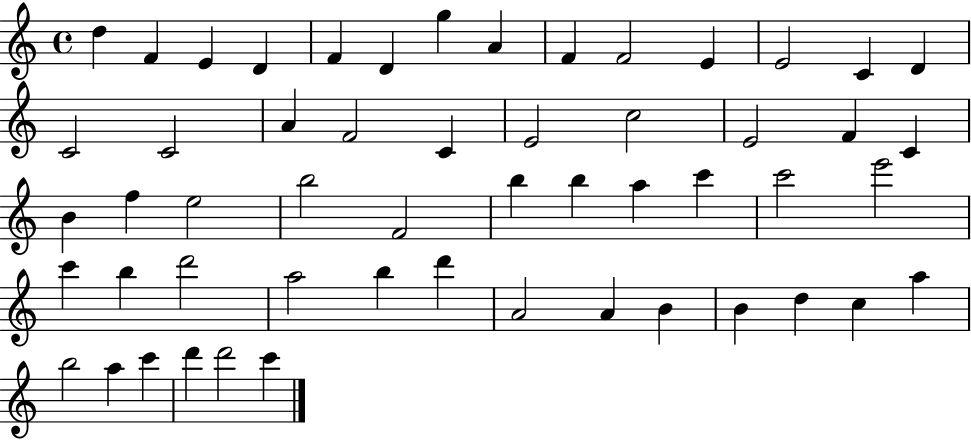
X:1
T:
M:C
L:1/8
K:C
d2 F2 E2 D2 | F2 D2 g2 A2 | F2 F4 E2 | E4 C2 D2 |
C4 C4 | A2 F4 C2 | E4 c4 | E4 F2 C2 |
B2 f2 e4 | b4 F4 | b2 b2 a2 c'2 | c'4 e'4 |
c'2 b2 d'4 | a4 b2 d'2 | A4 A2 B2 | B2 d2 c2 a2 |
b4 a2 c'2 | d'2 d'4 c'2 |]